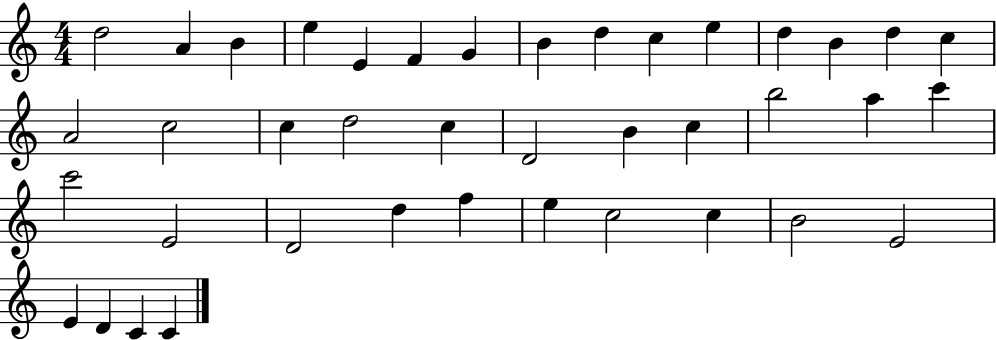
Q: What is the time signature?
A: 4/4